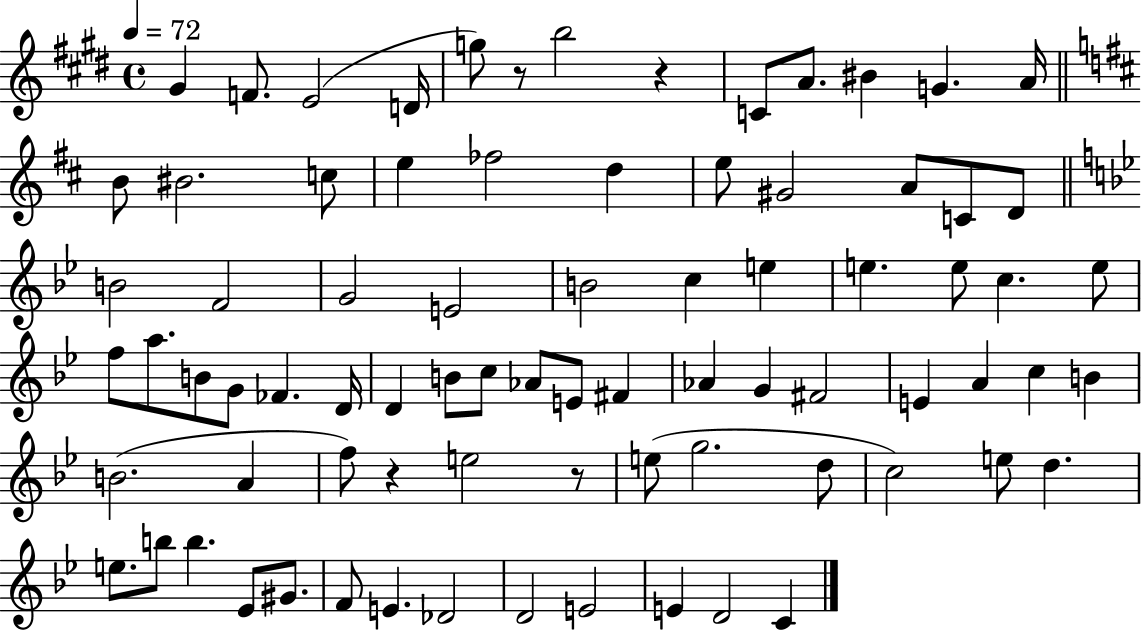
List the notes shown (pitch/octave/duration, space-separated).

G#4/q F4/e. E4/h D4/s G5/e R/e B5/h R/q C4/e A4/e. B#4/q G4/q. A4/s B4/e B#4/h. C5/e E5/q Fb5/h D5/q E5/e G#4/h A4/e C4/e D4/e B4/h F4/h G4/h E4/h B4/h C5/q E5/q E5/q. E5/e C5/q. E5/e F5/e A5/e. B4/e G4/e Fb4/q. D4/s D4/q B4/e C5/e Ab4/e E4/e F#4/q Ab4/q G4/q F#4/h E4/q A4/q C5/q B4/q B4/h. A4/q F5/e R/q E5/h R/e E5/e G5/h. D5/e C5/h E5/e D5/q. E5/e. B5/e B5/q. Eb4/e G#4/e. F4/e E4/q. Db4/h D4/h E4/h E4/q D4/h C4/q